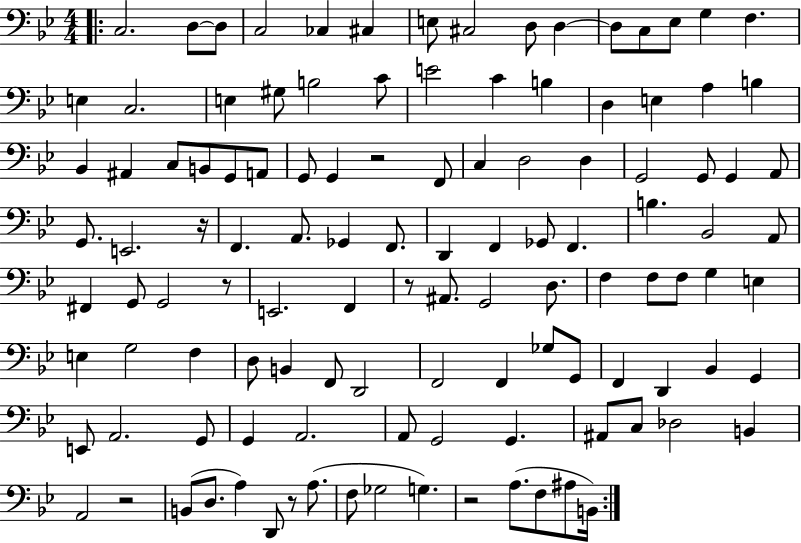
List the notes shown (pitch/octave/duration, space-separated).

C3/h. D3/e D3/e C3/h Cb3/q C#3/q E3/e C#3/h D3/e D3/q D3/e C3/e Eb3/e G3/q F3/q. E3/q C3/h. E3/q G#3/e B3/h C4/e E4/h C4/q B3/q D3/q E3/q A3/q B3/q Bb2/q A#2/q C3/e B2/e G2/e A2/e G2/e G2/q R/h F2/e C3/q D3/h D3/q G2/h G2/e G2/q A2/e G2/e. E2/h. R/s F2/q. A2/e. Gb2/q F2/e. D2/q F2/q Gb2/e F2/q. B3/q. Bb2/h A2/e F#2/q G2/e G2/h R/e E2/h. F2/q R/e A#2/e. G2/h D3/e. F3/q F3/e F3/e G3/q E3/q E3/q G3/h F3/q D3/e B2/q F2/e D2/h F2/h F2/q Gb3/e G2/e F2/q D2/q Bb2/q G2/q E2/e A2/h. G2/e G2/q A2/h. A2/e G2/h G2/q. A#2/e C3/e Db3/h B2/q A2/h R/h B2/e D3/e. A3/q D2/e R/e A3/e. F3/e Gb3/h G3/q. R/h A3/e. F3/e A#3/e B2/s